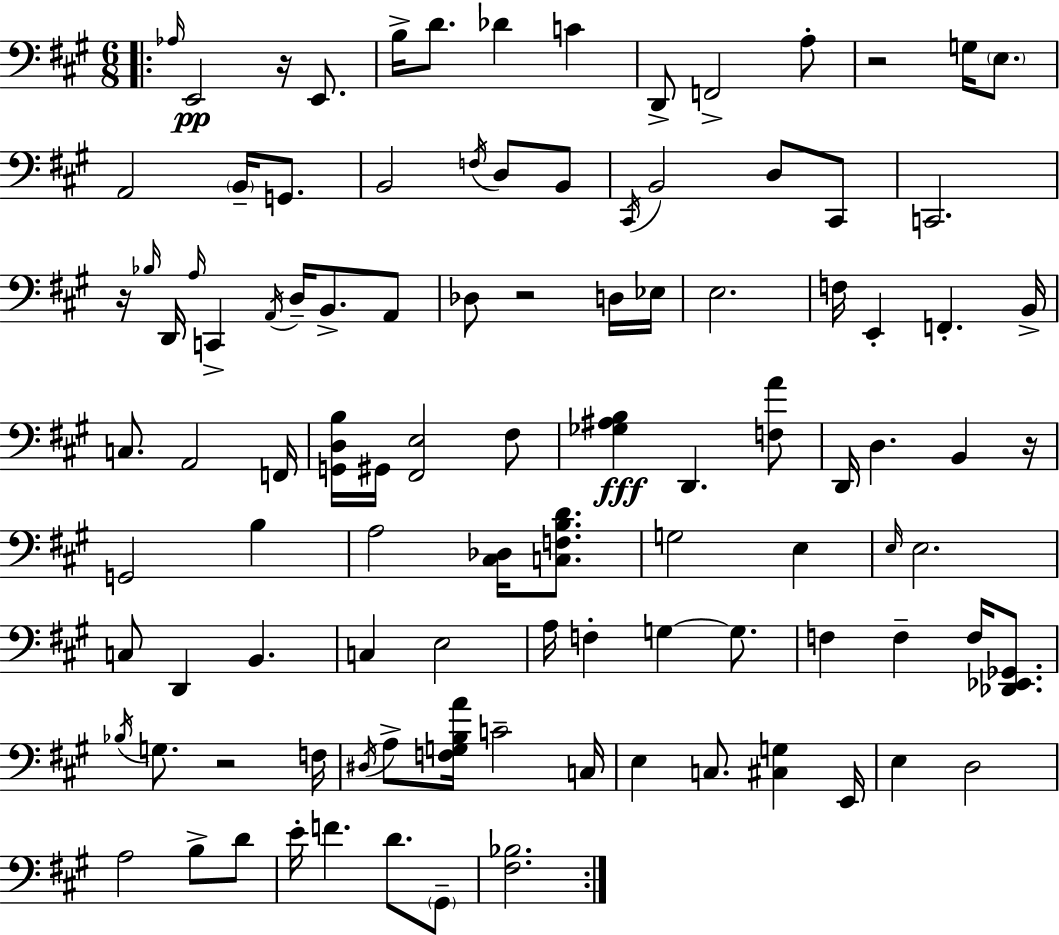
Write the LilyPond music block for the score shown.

{
  \clef bass
  \numericTimeSignature
  \time 6/8
  \key a \major
  \repeat volta 2 { \bar ".|:" \grace { aes16 }\pp e,2 r16 e,8. | b16-> d'8. des'4 c'4 | d,8-> f,2-> a8-. | r2 g16 \parenthesize e8. | \break a,2 \parenthesize b,16-- g,8. | b,2 \acciaccatura { f16 } d8 b,8 | \acciaccatura { cis,16 } b,2 d8 cis,8 | c,2. | \break r16 \grace { bes16 } d,16 \grace { a16 } c,4-> \acciaccatura { a,16 } d16-- b,8.-> a,8 | des8 r2 d16 ees16 | e2. | f16 e,4-. f,4.-. b,16-> | \break c8. a,2 f,16 | <g, d b>16 gis,16 <fis, e>2 fis8 | <ges ais b>4\fff d,4. <f a'>8 | d,16 d4. b,4 r16 | \break g,2 b4 | a2 <cis des>16 <c f b d'>8. | g2 e4 | \grace { e16 } e2. | \break c8 d,4 b,4. | c4 e2 | a16 f4-. g4~ g8. | f4 f4-- f16 <des, ees, ges,>8. | \break \acciaccatura { bes16 } g8. r2 f16 | \acciaccatura { dis16 } a8-> <f g b a'>16 c'2-- c16 | e4 c8. <cis g>4 e,16 | e4 d2 | \break a2 b8-> d'8 | e'16-. f'4. d'8. \parenthesize gis,8-- | <fis bes>2. | }
}